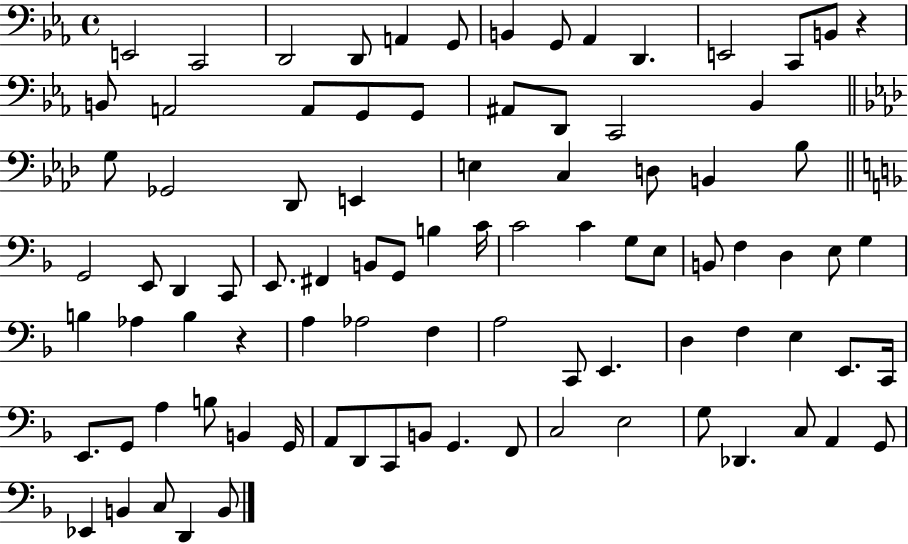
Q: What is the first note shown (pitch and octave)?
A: E2